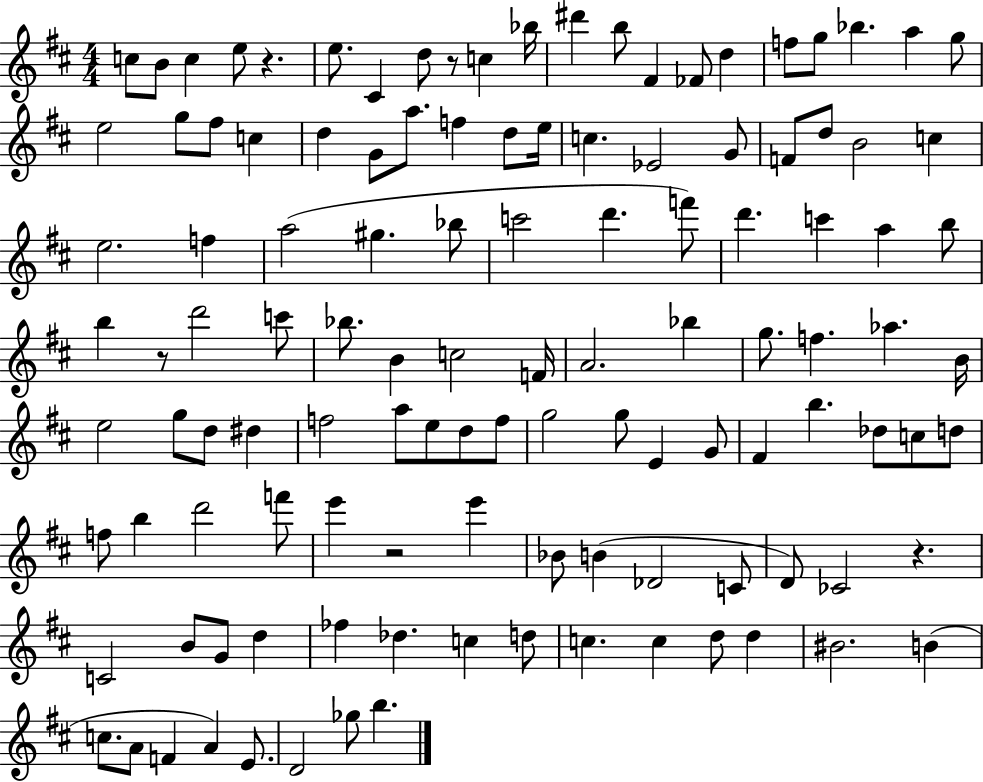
{
  \clef treble
  \numericTimeSignature
  \time 4/4
  \key d \major
  c''8 b'8 c''4 e''8 r4. | e''8. cis'4 d''8 r8 c''4 bes''16 | dis'''4 b''8 fis'4 fes'8 d''4 | f''8 g''8 bes''4. a''4 g''8 | \break e''2 g''8 fis''8 c''4 | d''4 g'8 a''8. f''4 d''8 e''16 | c''4. ees'2 g'8 | f'8 d''8 b'2 c''4 | \break e''2. f''4 | a''2( gis''4. bes''8 | c'''2 d'''4. f'''8) | d'''4. c'''4 a''4 b''8 | \break b''4 r8 d'''2 c'''8 | bes''8. b'4 c''2 f'16 | a'2. bes''4 | g''8. f''4. aes''4. b'16 | \break e''2 g''8 d''8 dis''4 | f''2 a''8 e''8 d''8 f''8 | g''2 g''8 e'4 g'8 | fis'4 b''4. des''8 c''8 d''8 | \break f''8 b''4 d'''2 f'''8 | e'''4 r2 e'''4 | bes'8 b'4( des'2 c'8 | d'8) ces'2 r4. | \break c'2 b'8 g'8 d''4 | fes''4 des''4. c''4 d''8 | c''4. c''4 d''8 d''4 | bis'2. b'4( | \break c''8. a'8 f'4 a'4) e'8. | d'2 ges''8 b''4. | \bar "|."
}